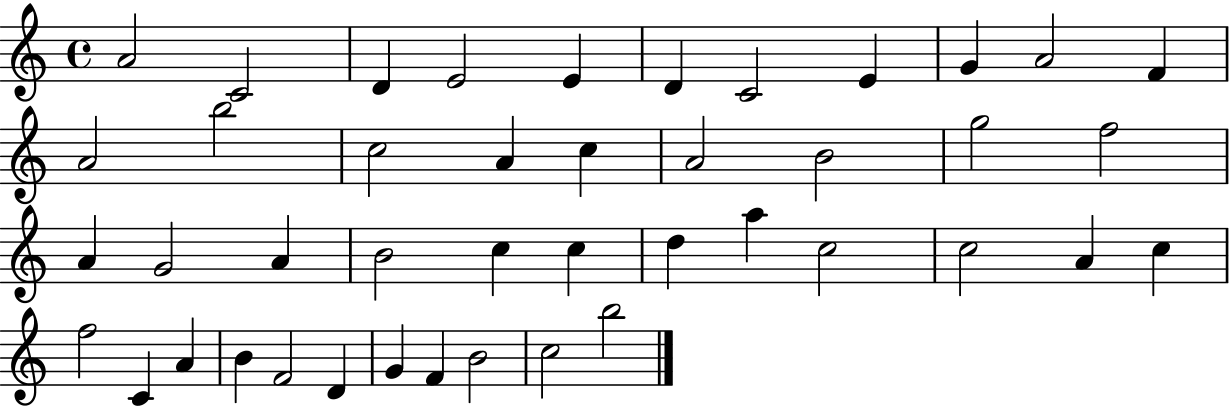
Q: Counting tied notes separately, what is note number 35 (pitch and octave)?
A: A4